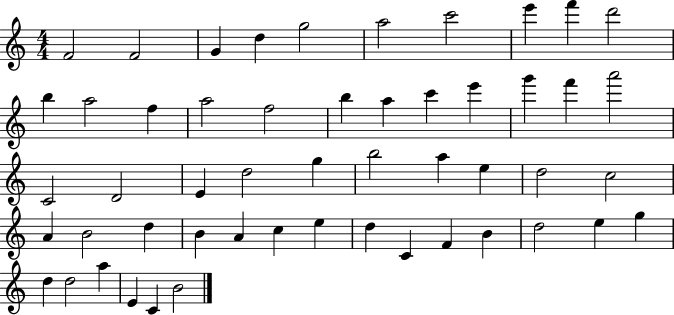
X:1
T:
M:4/4
L:1/8
K:C
F4 F4 | G2 d2 g4 | a4 c'4 | e'2 f'2 d'4 |
b2 a4 f2 | a4 f4 | b2 a2 c'2 e'2 | g'2 f'2 a'4 |
C4 D4 | E2 d4 g2 | b4 a2 e2 | d4 c4 |
A2 B4 d2 | B2 A2 c2 e2 | d2 C2 F2 B2 | d4 e2 g2 |
d2 d4 a2 | E2 C2 B4 |]